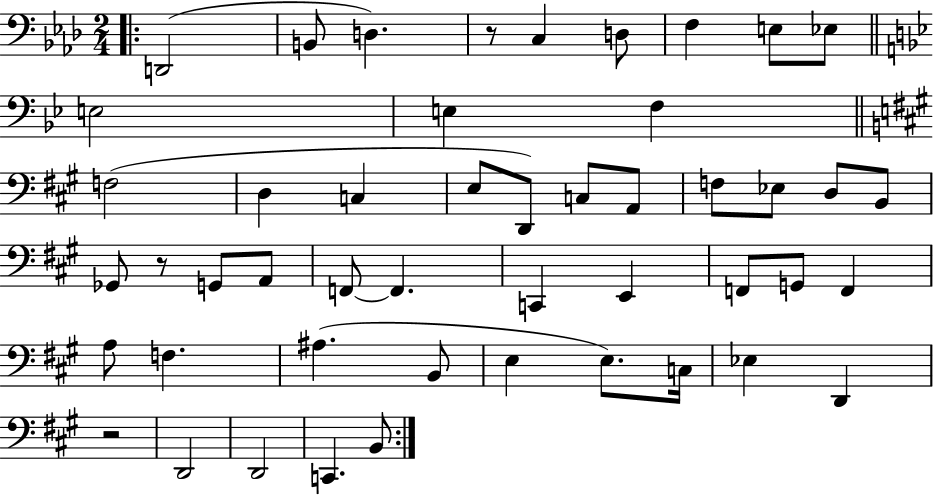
{
  \clef bass
  \numericTimeSignature
  \time 2/4
  \key aes \major
  \repeat volta 2 { \bar ".|:" d,2( | b,8 d4.) | r8 c4 d8 | f4 e8 ees8 | \break \bar "||" \break \key g \minor e2 | e4 f4 | \bar "||" \break \key a \major f2( | d4 c4 | e8 d,8) c8 a,8 | f8 ees8 d8 b,8 | \break ges,8 r8 g,8 a,8 | f,8~ f,4. | c,4 e,4 | f,8 g,8 f,4 | \break a8 f4. | ais4.( b,8 | e4 e8.) c16 | ees4 d,4 | \break r2 | d,2 | d,2 | c,4. b,8 | \break }
}